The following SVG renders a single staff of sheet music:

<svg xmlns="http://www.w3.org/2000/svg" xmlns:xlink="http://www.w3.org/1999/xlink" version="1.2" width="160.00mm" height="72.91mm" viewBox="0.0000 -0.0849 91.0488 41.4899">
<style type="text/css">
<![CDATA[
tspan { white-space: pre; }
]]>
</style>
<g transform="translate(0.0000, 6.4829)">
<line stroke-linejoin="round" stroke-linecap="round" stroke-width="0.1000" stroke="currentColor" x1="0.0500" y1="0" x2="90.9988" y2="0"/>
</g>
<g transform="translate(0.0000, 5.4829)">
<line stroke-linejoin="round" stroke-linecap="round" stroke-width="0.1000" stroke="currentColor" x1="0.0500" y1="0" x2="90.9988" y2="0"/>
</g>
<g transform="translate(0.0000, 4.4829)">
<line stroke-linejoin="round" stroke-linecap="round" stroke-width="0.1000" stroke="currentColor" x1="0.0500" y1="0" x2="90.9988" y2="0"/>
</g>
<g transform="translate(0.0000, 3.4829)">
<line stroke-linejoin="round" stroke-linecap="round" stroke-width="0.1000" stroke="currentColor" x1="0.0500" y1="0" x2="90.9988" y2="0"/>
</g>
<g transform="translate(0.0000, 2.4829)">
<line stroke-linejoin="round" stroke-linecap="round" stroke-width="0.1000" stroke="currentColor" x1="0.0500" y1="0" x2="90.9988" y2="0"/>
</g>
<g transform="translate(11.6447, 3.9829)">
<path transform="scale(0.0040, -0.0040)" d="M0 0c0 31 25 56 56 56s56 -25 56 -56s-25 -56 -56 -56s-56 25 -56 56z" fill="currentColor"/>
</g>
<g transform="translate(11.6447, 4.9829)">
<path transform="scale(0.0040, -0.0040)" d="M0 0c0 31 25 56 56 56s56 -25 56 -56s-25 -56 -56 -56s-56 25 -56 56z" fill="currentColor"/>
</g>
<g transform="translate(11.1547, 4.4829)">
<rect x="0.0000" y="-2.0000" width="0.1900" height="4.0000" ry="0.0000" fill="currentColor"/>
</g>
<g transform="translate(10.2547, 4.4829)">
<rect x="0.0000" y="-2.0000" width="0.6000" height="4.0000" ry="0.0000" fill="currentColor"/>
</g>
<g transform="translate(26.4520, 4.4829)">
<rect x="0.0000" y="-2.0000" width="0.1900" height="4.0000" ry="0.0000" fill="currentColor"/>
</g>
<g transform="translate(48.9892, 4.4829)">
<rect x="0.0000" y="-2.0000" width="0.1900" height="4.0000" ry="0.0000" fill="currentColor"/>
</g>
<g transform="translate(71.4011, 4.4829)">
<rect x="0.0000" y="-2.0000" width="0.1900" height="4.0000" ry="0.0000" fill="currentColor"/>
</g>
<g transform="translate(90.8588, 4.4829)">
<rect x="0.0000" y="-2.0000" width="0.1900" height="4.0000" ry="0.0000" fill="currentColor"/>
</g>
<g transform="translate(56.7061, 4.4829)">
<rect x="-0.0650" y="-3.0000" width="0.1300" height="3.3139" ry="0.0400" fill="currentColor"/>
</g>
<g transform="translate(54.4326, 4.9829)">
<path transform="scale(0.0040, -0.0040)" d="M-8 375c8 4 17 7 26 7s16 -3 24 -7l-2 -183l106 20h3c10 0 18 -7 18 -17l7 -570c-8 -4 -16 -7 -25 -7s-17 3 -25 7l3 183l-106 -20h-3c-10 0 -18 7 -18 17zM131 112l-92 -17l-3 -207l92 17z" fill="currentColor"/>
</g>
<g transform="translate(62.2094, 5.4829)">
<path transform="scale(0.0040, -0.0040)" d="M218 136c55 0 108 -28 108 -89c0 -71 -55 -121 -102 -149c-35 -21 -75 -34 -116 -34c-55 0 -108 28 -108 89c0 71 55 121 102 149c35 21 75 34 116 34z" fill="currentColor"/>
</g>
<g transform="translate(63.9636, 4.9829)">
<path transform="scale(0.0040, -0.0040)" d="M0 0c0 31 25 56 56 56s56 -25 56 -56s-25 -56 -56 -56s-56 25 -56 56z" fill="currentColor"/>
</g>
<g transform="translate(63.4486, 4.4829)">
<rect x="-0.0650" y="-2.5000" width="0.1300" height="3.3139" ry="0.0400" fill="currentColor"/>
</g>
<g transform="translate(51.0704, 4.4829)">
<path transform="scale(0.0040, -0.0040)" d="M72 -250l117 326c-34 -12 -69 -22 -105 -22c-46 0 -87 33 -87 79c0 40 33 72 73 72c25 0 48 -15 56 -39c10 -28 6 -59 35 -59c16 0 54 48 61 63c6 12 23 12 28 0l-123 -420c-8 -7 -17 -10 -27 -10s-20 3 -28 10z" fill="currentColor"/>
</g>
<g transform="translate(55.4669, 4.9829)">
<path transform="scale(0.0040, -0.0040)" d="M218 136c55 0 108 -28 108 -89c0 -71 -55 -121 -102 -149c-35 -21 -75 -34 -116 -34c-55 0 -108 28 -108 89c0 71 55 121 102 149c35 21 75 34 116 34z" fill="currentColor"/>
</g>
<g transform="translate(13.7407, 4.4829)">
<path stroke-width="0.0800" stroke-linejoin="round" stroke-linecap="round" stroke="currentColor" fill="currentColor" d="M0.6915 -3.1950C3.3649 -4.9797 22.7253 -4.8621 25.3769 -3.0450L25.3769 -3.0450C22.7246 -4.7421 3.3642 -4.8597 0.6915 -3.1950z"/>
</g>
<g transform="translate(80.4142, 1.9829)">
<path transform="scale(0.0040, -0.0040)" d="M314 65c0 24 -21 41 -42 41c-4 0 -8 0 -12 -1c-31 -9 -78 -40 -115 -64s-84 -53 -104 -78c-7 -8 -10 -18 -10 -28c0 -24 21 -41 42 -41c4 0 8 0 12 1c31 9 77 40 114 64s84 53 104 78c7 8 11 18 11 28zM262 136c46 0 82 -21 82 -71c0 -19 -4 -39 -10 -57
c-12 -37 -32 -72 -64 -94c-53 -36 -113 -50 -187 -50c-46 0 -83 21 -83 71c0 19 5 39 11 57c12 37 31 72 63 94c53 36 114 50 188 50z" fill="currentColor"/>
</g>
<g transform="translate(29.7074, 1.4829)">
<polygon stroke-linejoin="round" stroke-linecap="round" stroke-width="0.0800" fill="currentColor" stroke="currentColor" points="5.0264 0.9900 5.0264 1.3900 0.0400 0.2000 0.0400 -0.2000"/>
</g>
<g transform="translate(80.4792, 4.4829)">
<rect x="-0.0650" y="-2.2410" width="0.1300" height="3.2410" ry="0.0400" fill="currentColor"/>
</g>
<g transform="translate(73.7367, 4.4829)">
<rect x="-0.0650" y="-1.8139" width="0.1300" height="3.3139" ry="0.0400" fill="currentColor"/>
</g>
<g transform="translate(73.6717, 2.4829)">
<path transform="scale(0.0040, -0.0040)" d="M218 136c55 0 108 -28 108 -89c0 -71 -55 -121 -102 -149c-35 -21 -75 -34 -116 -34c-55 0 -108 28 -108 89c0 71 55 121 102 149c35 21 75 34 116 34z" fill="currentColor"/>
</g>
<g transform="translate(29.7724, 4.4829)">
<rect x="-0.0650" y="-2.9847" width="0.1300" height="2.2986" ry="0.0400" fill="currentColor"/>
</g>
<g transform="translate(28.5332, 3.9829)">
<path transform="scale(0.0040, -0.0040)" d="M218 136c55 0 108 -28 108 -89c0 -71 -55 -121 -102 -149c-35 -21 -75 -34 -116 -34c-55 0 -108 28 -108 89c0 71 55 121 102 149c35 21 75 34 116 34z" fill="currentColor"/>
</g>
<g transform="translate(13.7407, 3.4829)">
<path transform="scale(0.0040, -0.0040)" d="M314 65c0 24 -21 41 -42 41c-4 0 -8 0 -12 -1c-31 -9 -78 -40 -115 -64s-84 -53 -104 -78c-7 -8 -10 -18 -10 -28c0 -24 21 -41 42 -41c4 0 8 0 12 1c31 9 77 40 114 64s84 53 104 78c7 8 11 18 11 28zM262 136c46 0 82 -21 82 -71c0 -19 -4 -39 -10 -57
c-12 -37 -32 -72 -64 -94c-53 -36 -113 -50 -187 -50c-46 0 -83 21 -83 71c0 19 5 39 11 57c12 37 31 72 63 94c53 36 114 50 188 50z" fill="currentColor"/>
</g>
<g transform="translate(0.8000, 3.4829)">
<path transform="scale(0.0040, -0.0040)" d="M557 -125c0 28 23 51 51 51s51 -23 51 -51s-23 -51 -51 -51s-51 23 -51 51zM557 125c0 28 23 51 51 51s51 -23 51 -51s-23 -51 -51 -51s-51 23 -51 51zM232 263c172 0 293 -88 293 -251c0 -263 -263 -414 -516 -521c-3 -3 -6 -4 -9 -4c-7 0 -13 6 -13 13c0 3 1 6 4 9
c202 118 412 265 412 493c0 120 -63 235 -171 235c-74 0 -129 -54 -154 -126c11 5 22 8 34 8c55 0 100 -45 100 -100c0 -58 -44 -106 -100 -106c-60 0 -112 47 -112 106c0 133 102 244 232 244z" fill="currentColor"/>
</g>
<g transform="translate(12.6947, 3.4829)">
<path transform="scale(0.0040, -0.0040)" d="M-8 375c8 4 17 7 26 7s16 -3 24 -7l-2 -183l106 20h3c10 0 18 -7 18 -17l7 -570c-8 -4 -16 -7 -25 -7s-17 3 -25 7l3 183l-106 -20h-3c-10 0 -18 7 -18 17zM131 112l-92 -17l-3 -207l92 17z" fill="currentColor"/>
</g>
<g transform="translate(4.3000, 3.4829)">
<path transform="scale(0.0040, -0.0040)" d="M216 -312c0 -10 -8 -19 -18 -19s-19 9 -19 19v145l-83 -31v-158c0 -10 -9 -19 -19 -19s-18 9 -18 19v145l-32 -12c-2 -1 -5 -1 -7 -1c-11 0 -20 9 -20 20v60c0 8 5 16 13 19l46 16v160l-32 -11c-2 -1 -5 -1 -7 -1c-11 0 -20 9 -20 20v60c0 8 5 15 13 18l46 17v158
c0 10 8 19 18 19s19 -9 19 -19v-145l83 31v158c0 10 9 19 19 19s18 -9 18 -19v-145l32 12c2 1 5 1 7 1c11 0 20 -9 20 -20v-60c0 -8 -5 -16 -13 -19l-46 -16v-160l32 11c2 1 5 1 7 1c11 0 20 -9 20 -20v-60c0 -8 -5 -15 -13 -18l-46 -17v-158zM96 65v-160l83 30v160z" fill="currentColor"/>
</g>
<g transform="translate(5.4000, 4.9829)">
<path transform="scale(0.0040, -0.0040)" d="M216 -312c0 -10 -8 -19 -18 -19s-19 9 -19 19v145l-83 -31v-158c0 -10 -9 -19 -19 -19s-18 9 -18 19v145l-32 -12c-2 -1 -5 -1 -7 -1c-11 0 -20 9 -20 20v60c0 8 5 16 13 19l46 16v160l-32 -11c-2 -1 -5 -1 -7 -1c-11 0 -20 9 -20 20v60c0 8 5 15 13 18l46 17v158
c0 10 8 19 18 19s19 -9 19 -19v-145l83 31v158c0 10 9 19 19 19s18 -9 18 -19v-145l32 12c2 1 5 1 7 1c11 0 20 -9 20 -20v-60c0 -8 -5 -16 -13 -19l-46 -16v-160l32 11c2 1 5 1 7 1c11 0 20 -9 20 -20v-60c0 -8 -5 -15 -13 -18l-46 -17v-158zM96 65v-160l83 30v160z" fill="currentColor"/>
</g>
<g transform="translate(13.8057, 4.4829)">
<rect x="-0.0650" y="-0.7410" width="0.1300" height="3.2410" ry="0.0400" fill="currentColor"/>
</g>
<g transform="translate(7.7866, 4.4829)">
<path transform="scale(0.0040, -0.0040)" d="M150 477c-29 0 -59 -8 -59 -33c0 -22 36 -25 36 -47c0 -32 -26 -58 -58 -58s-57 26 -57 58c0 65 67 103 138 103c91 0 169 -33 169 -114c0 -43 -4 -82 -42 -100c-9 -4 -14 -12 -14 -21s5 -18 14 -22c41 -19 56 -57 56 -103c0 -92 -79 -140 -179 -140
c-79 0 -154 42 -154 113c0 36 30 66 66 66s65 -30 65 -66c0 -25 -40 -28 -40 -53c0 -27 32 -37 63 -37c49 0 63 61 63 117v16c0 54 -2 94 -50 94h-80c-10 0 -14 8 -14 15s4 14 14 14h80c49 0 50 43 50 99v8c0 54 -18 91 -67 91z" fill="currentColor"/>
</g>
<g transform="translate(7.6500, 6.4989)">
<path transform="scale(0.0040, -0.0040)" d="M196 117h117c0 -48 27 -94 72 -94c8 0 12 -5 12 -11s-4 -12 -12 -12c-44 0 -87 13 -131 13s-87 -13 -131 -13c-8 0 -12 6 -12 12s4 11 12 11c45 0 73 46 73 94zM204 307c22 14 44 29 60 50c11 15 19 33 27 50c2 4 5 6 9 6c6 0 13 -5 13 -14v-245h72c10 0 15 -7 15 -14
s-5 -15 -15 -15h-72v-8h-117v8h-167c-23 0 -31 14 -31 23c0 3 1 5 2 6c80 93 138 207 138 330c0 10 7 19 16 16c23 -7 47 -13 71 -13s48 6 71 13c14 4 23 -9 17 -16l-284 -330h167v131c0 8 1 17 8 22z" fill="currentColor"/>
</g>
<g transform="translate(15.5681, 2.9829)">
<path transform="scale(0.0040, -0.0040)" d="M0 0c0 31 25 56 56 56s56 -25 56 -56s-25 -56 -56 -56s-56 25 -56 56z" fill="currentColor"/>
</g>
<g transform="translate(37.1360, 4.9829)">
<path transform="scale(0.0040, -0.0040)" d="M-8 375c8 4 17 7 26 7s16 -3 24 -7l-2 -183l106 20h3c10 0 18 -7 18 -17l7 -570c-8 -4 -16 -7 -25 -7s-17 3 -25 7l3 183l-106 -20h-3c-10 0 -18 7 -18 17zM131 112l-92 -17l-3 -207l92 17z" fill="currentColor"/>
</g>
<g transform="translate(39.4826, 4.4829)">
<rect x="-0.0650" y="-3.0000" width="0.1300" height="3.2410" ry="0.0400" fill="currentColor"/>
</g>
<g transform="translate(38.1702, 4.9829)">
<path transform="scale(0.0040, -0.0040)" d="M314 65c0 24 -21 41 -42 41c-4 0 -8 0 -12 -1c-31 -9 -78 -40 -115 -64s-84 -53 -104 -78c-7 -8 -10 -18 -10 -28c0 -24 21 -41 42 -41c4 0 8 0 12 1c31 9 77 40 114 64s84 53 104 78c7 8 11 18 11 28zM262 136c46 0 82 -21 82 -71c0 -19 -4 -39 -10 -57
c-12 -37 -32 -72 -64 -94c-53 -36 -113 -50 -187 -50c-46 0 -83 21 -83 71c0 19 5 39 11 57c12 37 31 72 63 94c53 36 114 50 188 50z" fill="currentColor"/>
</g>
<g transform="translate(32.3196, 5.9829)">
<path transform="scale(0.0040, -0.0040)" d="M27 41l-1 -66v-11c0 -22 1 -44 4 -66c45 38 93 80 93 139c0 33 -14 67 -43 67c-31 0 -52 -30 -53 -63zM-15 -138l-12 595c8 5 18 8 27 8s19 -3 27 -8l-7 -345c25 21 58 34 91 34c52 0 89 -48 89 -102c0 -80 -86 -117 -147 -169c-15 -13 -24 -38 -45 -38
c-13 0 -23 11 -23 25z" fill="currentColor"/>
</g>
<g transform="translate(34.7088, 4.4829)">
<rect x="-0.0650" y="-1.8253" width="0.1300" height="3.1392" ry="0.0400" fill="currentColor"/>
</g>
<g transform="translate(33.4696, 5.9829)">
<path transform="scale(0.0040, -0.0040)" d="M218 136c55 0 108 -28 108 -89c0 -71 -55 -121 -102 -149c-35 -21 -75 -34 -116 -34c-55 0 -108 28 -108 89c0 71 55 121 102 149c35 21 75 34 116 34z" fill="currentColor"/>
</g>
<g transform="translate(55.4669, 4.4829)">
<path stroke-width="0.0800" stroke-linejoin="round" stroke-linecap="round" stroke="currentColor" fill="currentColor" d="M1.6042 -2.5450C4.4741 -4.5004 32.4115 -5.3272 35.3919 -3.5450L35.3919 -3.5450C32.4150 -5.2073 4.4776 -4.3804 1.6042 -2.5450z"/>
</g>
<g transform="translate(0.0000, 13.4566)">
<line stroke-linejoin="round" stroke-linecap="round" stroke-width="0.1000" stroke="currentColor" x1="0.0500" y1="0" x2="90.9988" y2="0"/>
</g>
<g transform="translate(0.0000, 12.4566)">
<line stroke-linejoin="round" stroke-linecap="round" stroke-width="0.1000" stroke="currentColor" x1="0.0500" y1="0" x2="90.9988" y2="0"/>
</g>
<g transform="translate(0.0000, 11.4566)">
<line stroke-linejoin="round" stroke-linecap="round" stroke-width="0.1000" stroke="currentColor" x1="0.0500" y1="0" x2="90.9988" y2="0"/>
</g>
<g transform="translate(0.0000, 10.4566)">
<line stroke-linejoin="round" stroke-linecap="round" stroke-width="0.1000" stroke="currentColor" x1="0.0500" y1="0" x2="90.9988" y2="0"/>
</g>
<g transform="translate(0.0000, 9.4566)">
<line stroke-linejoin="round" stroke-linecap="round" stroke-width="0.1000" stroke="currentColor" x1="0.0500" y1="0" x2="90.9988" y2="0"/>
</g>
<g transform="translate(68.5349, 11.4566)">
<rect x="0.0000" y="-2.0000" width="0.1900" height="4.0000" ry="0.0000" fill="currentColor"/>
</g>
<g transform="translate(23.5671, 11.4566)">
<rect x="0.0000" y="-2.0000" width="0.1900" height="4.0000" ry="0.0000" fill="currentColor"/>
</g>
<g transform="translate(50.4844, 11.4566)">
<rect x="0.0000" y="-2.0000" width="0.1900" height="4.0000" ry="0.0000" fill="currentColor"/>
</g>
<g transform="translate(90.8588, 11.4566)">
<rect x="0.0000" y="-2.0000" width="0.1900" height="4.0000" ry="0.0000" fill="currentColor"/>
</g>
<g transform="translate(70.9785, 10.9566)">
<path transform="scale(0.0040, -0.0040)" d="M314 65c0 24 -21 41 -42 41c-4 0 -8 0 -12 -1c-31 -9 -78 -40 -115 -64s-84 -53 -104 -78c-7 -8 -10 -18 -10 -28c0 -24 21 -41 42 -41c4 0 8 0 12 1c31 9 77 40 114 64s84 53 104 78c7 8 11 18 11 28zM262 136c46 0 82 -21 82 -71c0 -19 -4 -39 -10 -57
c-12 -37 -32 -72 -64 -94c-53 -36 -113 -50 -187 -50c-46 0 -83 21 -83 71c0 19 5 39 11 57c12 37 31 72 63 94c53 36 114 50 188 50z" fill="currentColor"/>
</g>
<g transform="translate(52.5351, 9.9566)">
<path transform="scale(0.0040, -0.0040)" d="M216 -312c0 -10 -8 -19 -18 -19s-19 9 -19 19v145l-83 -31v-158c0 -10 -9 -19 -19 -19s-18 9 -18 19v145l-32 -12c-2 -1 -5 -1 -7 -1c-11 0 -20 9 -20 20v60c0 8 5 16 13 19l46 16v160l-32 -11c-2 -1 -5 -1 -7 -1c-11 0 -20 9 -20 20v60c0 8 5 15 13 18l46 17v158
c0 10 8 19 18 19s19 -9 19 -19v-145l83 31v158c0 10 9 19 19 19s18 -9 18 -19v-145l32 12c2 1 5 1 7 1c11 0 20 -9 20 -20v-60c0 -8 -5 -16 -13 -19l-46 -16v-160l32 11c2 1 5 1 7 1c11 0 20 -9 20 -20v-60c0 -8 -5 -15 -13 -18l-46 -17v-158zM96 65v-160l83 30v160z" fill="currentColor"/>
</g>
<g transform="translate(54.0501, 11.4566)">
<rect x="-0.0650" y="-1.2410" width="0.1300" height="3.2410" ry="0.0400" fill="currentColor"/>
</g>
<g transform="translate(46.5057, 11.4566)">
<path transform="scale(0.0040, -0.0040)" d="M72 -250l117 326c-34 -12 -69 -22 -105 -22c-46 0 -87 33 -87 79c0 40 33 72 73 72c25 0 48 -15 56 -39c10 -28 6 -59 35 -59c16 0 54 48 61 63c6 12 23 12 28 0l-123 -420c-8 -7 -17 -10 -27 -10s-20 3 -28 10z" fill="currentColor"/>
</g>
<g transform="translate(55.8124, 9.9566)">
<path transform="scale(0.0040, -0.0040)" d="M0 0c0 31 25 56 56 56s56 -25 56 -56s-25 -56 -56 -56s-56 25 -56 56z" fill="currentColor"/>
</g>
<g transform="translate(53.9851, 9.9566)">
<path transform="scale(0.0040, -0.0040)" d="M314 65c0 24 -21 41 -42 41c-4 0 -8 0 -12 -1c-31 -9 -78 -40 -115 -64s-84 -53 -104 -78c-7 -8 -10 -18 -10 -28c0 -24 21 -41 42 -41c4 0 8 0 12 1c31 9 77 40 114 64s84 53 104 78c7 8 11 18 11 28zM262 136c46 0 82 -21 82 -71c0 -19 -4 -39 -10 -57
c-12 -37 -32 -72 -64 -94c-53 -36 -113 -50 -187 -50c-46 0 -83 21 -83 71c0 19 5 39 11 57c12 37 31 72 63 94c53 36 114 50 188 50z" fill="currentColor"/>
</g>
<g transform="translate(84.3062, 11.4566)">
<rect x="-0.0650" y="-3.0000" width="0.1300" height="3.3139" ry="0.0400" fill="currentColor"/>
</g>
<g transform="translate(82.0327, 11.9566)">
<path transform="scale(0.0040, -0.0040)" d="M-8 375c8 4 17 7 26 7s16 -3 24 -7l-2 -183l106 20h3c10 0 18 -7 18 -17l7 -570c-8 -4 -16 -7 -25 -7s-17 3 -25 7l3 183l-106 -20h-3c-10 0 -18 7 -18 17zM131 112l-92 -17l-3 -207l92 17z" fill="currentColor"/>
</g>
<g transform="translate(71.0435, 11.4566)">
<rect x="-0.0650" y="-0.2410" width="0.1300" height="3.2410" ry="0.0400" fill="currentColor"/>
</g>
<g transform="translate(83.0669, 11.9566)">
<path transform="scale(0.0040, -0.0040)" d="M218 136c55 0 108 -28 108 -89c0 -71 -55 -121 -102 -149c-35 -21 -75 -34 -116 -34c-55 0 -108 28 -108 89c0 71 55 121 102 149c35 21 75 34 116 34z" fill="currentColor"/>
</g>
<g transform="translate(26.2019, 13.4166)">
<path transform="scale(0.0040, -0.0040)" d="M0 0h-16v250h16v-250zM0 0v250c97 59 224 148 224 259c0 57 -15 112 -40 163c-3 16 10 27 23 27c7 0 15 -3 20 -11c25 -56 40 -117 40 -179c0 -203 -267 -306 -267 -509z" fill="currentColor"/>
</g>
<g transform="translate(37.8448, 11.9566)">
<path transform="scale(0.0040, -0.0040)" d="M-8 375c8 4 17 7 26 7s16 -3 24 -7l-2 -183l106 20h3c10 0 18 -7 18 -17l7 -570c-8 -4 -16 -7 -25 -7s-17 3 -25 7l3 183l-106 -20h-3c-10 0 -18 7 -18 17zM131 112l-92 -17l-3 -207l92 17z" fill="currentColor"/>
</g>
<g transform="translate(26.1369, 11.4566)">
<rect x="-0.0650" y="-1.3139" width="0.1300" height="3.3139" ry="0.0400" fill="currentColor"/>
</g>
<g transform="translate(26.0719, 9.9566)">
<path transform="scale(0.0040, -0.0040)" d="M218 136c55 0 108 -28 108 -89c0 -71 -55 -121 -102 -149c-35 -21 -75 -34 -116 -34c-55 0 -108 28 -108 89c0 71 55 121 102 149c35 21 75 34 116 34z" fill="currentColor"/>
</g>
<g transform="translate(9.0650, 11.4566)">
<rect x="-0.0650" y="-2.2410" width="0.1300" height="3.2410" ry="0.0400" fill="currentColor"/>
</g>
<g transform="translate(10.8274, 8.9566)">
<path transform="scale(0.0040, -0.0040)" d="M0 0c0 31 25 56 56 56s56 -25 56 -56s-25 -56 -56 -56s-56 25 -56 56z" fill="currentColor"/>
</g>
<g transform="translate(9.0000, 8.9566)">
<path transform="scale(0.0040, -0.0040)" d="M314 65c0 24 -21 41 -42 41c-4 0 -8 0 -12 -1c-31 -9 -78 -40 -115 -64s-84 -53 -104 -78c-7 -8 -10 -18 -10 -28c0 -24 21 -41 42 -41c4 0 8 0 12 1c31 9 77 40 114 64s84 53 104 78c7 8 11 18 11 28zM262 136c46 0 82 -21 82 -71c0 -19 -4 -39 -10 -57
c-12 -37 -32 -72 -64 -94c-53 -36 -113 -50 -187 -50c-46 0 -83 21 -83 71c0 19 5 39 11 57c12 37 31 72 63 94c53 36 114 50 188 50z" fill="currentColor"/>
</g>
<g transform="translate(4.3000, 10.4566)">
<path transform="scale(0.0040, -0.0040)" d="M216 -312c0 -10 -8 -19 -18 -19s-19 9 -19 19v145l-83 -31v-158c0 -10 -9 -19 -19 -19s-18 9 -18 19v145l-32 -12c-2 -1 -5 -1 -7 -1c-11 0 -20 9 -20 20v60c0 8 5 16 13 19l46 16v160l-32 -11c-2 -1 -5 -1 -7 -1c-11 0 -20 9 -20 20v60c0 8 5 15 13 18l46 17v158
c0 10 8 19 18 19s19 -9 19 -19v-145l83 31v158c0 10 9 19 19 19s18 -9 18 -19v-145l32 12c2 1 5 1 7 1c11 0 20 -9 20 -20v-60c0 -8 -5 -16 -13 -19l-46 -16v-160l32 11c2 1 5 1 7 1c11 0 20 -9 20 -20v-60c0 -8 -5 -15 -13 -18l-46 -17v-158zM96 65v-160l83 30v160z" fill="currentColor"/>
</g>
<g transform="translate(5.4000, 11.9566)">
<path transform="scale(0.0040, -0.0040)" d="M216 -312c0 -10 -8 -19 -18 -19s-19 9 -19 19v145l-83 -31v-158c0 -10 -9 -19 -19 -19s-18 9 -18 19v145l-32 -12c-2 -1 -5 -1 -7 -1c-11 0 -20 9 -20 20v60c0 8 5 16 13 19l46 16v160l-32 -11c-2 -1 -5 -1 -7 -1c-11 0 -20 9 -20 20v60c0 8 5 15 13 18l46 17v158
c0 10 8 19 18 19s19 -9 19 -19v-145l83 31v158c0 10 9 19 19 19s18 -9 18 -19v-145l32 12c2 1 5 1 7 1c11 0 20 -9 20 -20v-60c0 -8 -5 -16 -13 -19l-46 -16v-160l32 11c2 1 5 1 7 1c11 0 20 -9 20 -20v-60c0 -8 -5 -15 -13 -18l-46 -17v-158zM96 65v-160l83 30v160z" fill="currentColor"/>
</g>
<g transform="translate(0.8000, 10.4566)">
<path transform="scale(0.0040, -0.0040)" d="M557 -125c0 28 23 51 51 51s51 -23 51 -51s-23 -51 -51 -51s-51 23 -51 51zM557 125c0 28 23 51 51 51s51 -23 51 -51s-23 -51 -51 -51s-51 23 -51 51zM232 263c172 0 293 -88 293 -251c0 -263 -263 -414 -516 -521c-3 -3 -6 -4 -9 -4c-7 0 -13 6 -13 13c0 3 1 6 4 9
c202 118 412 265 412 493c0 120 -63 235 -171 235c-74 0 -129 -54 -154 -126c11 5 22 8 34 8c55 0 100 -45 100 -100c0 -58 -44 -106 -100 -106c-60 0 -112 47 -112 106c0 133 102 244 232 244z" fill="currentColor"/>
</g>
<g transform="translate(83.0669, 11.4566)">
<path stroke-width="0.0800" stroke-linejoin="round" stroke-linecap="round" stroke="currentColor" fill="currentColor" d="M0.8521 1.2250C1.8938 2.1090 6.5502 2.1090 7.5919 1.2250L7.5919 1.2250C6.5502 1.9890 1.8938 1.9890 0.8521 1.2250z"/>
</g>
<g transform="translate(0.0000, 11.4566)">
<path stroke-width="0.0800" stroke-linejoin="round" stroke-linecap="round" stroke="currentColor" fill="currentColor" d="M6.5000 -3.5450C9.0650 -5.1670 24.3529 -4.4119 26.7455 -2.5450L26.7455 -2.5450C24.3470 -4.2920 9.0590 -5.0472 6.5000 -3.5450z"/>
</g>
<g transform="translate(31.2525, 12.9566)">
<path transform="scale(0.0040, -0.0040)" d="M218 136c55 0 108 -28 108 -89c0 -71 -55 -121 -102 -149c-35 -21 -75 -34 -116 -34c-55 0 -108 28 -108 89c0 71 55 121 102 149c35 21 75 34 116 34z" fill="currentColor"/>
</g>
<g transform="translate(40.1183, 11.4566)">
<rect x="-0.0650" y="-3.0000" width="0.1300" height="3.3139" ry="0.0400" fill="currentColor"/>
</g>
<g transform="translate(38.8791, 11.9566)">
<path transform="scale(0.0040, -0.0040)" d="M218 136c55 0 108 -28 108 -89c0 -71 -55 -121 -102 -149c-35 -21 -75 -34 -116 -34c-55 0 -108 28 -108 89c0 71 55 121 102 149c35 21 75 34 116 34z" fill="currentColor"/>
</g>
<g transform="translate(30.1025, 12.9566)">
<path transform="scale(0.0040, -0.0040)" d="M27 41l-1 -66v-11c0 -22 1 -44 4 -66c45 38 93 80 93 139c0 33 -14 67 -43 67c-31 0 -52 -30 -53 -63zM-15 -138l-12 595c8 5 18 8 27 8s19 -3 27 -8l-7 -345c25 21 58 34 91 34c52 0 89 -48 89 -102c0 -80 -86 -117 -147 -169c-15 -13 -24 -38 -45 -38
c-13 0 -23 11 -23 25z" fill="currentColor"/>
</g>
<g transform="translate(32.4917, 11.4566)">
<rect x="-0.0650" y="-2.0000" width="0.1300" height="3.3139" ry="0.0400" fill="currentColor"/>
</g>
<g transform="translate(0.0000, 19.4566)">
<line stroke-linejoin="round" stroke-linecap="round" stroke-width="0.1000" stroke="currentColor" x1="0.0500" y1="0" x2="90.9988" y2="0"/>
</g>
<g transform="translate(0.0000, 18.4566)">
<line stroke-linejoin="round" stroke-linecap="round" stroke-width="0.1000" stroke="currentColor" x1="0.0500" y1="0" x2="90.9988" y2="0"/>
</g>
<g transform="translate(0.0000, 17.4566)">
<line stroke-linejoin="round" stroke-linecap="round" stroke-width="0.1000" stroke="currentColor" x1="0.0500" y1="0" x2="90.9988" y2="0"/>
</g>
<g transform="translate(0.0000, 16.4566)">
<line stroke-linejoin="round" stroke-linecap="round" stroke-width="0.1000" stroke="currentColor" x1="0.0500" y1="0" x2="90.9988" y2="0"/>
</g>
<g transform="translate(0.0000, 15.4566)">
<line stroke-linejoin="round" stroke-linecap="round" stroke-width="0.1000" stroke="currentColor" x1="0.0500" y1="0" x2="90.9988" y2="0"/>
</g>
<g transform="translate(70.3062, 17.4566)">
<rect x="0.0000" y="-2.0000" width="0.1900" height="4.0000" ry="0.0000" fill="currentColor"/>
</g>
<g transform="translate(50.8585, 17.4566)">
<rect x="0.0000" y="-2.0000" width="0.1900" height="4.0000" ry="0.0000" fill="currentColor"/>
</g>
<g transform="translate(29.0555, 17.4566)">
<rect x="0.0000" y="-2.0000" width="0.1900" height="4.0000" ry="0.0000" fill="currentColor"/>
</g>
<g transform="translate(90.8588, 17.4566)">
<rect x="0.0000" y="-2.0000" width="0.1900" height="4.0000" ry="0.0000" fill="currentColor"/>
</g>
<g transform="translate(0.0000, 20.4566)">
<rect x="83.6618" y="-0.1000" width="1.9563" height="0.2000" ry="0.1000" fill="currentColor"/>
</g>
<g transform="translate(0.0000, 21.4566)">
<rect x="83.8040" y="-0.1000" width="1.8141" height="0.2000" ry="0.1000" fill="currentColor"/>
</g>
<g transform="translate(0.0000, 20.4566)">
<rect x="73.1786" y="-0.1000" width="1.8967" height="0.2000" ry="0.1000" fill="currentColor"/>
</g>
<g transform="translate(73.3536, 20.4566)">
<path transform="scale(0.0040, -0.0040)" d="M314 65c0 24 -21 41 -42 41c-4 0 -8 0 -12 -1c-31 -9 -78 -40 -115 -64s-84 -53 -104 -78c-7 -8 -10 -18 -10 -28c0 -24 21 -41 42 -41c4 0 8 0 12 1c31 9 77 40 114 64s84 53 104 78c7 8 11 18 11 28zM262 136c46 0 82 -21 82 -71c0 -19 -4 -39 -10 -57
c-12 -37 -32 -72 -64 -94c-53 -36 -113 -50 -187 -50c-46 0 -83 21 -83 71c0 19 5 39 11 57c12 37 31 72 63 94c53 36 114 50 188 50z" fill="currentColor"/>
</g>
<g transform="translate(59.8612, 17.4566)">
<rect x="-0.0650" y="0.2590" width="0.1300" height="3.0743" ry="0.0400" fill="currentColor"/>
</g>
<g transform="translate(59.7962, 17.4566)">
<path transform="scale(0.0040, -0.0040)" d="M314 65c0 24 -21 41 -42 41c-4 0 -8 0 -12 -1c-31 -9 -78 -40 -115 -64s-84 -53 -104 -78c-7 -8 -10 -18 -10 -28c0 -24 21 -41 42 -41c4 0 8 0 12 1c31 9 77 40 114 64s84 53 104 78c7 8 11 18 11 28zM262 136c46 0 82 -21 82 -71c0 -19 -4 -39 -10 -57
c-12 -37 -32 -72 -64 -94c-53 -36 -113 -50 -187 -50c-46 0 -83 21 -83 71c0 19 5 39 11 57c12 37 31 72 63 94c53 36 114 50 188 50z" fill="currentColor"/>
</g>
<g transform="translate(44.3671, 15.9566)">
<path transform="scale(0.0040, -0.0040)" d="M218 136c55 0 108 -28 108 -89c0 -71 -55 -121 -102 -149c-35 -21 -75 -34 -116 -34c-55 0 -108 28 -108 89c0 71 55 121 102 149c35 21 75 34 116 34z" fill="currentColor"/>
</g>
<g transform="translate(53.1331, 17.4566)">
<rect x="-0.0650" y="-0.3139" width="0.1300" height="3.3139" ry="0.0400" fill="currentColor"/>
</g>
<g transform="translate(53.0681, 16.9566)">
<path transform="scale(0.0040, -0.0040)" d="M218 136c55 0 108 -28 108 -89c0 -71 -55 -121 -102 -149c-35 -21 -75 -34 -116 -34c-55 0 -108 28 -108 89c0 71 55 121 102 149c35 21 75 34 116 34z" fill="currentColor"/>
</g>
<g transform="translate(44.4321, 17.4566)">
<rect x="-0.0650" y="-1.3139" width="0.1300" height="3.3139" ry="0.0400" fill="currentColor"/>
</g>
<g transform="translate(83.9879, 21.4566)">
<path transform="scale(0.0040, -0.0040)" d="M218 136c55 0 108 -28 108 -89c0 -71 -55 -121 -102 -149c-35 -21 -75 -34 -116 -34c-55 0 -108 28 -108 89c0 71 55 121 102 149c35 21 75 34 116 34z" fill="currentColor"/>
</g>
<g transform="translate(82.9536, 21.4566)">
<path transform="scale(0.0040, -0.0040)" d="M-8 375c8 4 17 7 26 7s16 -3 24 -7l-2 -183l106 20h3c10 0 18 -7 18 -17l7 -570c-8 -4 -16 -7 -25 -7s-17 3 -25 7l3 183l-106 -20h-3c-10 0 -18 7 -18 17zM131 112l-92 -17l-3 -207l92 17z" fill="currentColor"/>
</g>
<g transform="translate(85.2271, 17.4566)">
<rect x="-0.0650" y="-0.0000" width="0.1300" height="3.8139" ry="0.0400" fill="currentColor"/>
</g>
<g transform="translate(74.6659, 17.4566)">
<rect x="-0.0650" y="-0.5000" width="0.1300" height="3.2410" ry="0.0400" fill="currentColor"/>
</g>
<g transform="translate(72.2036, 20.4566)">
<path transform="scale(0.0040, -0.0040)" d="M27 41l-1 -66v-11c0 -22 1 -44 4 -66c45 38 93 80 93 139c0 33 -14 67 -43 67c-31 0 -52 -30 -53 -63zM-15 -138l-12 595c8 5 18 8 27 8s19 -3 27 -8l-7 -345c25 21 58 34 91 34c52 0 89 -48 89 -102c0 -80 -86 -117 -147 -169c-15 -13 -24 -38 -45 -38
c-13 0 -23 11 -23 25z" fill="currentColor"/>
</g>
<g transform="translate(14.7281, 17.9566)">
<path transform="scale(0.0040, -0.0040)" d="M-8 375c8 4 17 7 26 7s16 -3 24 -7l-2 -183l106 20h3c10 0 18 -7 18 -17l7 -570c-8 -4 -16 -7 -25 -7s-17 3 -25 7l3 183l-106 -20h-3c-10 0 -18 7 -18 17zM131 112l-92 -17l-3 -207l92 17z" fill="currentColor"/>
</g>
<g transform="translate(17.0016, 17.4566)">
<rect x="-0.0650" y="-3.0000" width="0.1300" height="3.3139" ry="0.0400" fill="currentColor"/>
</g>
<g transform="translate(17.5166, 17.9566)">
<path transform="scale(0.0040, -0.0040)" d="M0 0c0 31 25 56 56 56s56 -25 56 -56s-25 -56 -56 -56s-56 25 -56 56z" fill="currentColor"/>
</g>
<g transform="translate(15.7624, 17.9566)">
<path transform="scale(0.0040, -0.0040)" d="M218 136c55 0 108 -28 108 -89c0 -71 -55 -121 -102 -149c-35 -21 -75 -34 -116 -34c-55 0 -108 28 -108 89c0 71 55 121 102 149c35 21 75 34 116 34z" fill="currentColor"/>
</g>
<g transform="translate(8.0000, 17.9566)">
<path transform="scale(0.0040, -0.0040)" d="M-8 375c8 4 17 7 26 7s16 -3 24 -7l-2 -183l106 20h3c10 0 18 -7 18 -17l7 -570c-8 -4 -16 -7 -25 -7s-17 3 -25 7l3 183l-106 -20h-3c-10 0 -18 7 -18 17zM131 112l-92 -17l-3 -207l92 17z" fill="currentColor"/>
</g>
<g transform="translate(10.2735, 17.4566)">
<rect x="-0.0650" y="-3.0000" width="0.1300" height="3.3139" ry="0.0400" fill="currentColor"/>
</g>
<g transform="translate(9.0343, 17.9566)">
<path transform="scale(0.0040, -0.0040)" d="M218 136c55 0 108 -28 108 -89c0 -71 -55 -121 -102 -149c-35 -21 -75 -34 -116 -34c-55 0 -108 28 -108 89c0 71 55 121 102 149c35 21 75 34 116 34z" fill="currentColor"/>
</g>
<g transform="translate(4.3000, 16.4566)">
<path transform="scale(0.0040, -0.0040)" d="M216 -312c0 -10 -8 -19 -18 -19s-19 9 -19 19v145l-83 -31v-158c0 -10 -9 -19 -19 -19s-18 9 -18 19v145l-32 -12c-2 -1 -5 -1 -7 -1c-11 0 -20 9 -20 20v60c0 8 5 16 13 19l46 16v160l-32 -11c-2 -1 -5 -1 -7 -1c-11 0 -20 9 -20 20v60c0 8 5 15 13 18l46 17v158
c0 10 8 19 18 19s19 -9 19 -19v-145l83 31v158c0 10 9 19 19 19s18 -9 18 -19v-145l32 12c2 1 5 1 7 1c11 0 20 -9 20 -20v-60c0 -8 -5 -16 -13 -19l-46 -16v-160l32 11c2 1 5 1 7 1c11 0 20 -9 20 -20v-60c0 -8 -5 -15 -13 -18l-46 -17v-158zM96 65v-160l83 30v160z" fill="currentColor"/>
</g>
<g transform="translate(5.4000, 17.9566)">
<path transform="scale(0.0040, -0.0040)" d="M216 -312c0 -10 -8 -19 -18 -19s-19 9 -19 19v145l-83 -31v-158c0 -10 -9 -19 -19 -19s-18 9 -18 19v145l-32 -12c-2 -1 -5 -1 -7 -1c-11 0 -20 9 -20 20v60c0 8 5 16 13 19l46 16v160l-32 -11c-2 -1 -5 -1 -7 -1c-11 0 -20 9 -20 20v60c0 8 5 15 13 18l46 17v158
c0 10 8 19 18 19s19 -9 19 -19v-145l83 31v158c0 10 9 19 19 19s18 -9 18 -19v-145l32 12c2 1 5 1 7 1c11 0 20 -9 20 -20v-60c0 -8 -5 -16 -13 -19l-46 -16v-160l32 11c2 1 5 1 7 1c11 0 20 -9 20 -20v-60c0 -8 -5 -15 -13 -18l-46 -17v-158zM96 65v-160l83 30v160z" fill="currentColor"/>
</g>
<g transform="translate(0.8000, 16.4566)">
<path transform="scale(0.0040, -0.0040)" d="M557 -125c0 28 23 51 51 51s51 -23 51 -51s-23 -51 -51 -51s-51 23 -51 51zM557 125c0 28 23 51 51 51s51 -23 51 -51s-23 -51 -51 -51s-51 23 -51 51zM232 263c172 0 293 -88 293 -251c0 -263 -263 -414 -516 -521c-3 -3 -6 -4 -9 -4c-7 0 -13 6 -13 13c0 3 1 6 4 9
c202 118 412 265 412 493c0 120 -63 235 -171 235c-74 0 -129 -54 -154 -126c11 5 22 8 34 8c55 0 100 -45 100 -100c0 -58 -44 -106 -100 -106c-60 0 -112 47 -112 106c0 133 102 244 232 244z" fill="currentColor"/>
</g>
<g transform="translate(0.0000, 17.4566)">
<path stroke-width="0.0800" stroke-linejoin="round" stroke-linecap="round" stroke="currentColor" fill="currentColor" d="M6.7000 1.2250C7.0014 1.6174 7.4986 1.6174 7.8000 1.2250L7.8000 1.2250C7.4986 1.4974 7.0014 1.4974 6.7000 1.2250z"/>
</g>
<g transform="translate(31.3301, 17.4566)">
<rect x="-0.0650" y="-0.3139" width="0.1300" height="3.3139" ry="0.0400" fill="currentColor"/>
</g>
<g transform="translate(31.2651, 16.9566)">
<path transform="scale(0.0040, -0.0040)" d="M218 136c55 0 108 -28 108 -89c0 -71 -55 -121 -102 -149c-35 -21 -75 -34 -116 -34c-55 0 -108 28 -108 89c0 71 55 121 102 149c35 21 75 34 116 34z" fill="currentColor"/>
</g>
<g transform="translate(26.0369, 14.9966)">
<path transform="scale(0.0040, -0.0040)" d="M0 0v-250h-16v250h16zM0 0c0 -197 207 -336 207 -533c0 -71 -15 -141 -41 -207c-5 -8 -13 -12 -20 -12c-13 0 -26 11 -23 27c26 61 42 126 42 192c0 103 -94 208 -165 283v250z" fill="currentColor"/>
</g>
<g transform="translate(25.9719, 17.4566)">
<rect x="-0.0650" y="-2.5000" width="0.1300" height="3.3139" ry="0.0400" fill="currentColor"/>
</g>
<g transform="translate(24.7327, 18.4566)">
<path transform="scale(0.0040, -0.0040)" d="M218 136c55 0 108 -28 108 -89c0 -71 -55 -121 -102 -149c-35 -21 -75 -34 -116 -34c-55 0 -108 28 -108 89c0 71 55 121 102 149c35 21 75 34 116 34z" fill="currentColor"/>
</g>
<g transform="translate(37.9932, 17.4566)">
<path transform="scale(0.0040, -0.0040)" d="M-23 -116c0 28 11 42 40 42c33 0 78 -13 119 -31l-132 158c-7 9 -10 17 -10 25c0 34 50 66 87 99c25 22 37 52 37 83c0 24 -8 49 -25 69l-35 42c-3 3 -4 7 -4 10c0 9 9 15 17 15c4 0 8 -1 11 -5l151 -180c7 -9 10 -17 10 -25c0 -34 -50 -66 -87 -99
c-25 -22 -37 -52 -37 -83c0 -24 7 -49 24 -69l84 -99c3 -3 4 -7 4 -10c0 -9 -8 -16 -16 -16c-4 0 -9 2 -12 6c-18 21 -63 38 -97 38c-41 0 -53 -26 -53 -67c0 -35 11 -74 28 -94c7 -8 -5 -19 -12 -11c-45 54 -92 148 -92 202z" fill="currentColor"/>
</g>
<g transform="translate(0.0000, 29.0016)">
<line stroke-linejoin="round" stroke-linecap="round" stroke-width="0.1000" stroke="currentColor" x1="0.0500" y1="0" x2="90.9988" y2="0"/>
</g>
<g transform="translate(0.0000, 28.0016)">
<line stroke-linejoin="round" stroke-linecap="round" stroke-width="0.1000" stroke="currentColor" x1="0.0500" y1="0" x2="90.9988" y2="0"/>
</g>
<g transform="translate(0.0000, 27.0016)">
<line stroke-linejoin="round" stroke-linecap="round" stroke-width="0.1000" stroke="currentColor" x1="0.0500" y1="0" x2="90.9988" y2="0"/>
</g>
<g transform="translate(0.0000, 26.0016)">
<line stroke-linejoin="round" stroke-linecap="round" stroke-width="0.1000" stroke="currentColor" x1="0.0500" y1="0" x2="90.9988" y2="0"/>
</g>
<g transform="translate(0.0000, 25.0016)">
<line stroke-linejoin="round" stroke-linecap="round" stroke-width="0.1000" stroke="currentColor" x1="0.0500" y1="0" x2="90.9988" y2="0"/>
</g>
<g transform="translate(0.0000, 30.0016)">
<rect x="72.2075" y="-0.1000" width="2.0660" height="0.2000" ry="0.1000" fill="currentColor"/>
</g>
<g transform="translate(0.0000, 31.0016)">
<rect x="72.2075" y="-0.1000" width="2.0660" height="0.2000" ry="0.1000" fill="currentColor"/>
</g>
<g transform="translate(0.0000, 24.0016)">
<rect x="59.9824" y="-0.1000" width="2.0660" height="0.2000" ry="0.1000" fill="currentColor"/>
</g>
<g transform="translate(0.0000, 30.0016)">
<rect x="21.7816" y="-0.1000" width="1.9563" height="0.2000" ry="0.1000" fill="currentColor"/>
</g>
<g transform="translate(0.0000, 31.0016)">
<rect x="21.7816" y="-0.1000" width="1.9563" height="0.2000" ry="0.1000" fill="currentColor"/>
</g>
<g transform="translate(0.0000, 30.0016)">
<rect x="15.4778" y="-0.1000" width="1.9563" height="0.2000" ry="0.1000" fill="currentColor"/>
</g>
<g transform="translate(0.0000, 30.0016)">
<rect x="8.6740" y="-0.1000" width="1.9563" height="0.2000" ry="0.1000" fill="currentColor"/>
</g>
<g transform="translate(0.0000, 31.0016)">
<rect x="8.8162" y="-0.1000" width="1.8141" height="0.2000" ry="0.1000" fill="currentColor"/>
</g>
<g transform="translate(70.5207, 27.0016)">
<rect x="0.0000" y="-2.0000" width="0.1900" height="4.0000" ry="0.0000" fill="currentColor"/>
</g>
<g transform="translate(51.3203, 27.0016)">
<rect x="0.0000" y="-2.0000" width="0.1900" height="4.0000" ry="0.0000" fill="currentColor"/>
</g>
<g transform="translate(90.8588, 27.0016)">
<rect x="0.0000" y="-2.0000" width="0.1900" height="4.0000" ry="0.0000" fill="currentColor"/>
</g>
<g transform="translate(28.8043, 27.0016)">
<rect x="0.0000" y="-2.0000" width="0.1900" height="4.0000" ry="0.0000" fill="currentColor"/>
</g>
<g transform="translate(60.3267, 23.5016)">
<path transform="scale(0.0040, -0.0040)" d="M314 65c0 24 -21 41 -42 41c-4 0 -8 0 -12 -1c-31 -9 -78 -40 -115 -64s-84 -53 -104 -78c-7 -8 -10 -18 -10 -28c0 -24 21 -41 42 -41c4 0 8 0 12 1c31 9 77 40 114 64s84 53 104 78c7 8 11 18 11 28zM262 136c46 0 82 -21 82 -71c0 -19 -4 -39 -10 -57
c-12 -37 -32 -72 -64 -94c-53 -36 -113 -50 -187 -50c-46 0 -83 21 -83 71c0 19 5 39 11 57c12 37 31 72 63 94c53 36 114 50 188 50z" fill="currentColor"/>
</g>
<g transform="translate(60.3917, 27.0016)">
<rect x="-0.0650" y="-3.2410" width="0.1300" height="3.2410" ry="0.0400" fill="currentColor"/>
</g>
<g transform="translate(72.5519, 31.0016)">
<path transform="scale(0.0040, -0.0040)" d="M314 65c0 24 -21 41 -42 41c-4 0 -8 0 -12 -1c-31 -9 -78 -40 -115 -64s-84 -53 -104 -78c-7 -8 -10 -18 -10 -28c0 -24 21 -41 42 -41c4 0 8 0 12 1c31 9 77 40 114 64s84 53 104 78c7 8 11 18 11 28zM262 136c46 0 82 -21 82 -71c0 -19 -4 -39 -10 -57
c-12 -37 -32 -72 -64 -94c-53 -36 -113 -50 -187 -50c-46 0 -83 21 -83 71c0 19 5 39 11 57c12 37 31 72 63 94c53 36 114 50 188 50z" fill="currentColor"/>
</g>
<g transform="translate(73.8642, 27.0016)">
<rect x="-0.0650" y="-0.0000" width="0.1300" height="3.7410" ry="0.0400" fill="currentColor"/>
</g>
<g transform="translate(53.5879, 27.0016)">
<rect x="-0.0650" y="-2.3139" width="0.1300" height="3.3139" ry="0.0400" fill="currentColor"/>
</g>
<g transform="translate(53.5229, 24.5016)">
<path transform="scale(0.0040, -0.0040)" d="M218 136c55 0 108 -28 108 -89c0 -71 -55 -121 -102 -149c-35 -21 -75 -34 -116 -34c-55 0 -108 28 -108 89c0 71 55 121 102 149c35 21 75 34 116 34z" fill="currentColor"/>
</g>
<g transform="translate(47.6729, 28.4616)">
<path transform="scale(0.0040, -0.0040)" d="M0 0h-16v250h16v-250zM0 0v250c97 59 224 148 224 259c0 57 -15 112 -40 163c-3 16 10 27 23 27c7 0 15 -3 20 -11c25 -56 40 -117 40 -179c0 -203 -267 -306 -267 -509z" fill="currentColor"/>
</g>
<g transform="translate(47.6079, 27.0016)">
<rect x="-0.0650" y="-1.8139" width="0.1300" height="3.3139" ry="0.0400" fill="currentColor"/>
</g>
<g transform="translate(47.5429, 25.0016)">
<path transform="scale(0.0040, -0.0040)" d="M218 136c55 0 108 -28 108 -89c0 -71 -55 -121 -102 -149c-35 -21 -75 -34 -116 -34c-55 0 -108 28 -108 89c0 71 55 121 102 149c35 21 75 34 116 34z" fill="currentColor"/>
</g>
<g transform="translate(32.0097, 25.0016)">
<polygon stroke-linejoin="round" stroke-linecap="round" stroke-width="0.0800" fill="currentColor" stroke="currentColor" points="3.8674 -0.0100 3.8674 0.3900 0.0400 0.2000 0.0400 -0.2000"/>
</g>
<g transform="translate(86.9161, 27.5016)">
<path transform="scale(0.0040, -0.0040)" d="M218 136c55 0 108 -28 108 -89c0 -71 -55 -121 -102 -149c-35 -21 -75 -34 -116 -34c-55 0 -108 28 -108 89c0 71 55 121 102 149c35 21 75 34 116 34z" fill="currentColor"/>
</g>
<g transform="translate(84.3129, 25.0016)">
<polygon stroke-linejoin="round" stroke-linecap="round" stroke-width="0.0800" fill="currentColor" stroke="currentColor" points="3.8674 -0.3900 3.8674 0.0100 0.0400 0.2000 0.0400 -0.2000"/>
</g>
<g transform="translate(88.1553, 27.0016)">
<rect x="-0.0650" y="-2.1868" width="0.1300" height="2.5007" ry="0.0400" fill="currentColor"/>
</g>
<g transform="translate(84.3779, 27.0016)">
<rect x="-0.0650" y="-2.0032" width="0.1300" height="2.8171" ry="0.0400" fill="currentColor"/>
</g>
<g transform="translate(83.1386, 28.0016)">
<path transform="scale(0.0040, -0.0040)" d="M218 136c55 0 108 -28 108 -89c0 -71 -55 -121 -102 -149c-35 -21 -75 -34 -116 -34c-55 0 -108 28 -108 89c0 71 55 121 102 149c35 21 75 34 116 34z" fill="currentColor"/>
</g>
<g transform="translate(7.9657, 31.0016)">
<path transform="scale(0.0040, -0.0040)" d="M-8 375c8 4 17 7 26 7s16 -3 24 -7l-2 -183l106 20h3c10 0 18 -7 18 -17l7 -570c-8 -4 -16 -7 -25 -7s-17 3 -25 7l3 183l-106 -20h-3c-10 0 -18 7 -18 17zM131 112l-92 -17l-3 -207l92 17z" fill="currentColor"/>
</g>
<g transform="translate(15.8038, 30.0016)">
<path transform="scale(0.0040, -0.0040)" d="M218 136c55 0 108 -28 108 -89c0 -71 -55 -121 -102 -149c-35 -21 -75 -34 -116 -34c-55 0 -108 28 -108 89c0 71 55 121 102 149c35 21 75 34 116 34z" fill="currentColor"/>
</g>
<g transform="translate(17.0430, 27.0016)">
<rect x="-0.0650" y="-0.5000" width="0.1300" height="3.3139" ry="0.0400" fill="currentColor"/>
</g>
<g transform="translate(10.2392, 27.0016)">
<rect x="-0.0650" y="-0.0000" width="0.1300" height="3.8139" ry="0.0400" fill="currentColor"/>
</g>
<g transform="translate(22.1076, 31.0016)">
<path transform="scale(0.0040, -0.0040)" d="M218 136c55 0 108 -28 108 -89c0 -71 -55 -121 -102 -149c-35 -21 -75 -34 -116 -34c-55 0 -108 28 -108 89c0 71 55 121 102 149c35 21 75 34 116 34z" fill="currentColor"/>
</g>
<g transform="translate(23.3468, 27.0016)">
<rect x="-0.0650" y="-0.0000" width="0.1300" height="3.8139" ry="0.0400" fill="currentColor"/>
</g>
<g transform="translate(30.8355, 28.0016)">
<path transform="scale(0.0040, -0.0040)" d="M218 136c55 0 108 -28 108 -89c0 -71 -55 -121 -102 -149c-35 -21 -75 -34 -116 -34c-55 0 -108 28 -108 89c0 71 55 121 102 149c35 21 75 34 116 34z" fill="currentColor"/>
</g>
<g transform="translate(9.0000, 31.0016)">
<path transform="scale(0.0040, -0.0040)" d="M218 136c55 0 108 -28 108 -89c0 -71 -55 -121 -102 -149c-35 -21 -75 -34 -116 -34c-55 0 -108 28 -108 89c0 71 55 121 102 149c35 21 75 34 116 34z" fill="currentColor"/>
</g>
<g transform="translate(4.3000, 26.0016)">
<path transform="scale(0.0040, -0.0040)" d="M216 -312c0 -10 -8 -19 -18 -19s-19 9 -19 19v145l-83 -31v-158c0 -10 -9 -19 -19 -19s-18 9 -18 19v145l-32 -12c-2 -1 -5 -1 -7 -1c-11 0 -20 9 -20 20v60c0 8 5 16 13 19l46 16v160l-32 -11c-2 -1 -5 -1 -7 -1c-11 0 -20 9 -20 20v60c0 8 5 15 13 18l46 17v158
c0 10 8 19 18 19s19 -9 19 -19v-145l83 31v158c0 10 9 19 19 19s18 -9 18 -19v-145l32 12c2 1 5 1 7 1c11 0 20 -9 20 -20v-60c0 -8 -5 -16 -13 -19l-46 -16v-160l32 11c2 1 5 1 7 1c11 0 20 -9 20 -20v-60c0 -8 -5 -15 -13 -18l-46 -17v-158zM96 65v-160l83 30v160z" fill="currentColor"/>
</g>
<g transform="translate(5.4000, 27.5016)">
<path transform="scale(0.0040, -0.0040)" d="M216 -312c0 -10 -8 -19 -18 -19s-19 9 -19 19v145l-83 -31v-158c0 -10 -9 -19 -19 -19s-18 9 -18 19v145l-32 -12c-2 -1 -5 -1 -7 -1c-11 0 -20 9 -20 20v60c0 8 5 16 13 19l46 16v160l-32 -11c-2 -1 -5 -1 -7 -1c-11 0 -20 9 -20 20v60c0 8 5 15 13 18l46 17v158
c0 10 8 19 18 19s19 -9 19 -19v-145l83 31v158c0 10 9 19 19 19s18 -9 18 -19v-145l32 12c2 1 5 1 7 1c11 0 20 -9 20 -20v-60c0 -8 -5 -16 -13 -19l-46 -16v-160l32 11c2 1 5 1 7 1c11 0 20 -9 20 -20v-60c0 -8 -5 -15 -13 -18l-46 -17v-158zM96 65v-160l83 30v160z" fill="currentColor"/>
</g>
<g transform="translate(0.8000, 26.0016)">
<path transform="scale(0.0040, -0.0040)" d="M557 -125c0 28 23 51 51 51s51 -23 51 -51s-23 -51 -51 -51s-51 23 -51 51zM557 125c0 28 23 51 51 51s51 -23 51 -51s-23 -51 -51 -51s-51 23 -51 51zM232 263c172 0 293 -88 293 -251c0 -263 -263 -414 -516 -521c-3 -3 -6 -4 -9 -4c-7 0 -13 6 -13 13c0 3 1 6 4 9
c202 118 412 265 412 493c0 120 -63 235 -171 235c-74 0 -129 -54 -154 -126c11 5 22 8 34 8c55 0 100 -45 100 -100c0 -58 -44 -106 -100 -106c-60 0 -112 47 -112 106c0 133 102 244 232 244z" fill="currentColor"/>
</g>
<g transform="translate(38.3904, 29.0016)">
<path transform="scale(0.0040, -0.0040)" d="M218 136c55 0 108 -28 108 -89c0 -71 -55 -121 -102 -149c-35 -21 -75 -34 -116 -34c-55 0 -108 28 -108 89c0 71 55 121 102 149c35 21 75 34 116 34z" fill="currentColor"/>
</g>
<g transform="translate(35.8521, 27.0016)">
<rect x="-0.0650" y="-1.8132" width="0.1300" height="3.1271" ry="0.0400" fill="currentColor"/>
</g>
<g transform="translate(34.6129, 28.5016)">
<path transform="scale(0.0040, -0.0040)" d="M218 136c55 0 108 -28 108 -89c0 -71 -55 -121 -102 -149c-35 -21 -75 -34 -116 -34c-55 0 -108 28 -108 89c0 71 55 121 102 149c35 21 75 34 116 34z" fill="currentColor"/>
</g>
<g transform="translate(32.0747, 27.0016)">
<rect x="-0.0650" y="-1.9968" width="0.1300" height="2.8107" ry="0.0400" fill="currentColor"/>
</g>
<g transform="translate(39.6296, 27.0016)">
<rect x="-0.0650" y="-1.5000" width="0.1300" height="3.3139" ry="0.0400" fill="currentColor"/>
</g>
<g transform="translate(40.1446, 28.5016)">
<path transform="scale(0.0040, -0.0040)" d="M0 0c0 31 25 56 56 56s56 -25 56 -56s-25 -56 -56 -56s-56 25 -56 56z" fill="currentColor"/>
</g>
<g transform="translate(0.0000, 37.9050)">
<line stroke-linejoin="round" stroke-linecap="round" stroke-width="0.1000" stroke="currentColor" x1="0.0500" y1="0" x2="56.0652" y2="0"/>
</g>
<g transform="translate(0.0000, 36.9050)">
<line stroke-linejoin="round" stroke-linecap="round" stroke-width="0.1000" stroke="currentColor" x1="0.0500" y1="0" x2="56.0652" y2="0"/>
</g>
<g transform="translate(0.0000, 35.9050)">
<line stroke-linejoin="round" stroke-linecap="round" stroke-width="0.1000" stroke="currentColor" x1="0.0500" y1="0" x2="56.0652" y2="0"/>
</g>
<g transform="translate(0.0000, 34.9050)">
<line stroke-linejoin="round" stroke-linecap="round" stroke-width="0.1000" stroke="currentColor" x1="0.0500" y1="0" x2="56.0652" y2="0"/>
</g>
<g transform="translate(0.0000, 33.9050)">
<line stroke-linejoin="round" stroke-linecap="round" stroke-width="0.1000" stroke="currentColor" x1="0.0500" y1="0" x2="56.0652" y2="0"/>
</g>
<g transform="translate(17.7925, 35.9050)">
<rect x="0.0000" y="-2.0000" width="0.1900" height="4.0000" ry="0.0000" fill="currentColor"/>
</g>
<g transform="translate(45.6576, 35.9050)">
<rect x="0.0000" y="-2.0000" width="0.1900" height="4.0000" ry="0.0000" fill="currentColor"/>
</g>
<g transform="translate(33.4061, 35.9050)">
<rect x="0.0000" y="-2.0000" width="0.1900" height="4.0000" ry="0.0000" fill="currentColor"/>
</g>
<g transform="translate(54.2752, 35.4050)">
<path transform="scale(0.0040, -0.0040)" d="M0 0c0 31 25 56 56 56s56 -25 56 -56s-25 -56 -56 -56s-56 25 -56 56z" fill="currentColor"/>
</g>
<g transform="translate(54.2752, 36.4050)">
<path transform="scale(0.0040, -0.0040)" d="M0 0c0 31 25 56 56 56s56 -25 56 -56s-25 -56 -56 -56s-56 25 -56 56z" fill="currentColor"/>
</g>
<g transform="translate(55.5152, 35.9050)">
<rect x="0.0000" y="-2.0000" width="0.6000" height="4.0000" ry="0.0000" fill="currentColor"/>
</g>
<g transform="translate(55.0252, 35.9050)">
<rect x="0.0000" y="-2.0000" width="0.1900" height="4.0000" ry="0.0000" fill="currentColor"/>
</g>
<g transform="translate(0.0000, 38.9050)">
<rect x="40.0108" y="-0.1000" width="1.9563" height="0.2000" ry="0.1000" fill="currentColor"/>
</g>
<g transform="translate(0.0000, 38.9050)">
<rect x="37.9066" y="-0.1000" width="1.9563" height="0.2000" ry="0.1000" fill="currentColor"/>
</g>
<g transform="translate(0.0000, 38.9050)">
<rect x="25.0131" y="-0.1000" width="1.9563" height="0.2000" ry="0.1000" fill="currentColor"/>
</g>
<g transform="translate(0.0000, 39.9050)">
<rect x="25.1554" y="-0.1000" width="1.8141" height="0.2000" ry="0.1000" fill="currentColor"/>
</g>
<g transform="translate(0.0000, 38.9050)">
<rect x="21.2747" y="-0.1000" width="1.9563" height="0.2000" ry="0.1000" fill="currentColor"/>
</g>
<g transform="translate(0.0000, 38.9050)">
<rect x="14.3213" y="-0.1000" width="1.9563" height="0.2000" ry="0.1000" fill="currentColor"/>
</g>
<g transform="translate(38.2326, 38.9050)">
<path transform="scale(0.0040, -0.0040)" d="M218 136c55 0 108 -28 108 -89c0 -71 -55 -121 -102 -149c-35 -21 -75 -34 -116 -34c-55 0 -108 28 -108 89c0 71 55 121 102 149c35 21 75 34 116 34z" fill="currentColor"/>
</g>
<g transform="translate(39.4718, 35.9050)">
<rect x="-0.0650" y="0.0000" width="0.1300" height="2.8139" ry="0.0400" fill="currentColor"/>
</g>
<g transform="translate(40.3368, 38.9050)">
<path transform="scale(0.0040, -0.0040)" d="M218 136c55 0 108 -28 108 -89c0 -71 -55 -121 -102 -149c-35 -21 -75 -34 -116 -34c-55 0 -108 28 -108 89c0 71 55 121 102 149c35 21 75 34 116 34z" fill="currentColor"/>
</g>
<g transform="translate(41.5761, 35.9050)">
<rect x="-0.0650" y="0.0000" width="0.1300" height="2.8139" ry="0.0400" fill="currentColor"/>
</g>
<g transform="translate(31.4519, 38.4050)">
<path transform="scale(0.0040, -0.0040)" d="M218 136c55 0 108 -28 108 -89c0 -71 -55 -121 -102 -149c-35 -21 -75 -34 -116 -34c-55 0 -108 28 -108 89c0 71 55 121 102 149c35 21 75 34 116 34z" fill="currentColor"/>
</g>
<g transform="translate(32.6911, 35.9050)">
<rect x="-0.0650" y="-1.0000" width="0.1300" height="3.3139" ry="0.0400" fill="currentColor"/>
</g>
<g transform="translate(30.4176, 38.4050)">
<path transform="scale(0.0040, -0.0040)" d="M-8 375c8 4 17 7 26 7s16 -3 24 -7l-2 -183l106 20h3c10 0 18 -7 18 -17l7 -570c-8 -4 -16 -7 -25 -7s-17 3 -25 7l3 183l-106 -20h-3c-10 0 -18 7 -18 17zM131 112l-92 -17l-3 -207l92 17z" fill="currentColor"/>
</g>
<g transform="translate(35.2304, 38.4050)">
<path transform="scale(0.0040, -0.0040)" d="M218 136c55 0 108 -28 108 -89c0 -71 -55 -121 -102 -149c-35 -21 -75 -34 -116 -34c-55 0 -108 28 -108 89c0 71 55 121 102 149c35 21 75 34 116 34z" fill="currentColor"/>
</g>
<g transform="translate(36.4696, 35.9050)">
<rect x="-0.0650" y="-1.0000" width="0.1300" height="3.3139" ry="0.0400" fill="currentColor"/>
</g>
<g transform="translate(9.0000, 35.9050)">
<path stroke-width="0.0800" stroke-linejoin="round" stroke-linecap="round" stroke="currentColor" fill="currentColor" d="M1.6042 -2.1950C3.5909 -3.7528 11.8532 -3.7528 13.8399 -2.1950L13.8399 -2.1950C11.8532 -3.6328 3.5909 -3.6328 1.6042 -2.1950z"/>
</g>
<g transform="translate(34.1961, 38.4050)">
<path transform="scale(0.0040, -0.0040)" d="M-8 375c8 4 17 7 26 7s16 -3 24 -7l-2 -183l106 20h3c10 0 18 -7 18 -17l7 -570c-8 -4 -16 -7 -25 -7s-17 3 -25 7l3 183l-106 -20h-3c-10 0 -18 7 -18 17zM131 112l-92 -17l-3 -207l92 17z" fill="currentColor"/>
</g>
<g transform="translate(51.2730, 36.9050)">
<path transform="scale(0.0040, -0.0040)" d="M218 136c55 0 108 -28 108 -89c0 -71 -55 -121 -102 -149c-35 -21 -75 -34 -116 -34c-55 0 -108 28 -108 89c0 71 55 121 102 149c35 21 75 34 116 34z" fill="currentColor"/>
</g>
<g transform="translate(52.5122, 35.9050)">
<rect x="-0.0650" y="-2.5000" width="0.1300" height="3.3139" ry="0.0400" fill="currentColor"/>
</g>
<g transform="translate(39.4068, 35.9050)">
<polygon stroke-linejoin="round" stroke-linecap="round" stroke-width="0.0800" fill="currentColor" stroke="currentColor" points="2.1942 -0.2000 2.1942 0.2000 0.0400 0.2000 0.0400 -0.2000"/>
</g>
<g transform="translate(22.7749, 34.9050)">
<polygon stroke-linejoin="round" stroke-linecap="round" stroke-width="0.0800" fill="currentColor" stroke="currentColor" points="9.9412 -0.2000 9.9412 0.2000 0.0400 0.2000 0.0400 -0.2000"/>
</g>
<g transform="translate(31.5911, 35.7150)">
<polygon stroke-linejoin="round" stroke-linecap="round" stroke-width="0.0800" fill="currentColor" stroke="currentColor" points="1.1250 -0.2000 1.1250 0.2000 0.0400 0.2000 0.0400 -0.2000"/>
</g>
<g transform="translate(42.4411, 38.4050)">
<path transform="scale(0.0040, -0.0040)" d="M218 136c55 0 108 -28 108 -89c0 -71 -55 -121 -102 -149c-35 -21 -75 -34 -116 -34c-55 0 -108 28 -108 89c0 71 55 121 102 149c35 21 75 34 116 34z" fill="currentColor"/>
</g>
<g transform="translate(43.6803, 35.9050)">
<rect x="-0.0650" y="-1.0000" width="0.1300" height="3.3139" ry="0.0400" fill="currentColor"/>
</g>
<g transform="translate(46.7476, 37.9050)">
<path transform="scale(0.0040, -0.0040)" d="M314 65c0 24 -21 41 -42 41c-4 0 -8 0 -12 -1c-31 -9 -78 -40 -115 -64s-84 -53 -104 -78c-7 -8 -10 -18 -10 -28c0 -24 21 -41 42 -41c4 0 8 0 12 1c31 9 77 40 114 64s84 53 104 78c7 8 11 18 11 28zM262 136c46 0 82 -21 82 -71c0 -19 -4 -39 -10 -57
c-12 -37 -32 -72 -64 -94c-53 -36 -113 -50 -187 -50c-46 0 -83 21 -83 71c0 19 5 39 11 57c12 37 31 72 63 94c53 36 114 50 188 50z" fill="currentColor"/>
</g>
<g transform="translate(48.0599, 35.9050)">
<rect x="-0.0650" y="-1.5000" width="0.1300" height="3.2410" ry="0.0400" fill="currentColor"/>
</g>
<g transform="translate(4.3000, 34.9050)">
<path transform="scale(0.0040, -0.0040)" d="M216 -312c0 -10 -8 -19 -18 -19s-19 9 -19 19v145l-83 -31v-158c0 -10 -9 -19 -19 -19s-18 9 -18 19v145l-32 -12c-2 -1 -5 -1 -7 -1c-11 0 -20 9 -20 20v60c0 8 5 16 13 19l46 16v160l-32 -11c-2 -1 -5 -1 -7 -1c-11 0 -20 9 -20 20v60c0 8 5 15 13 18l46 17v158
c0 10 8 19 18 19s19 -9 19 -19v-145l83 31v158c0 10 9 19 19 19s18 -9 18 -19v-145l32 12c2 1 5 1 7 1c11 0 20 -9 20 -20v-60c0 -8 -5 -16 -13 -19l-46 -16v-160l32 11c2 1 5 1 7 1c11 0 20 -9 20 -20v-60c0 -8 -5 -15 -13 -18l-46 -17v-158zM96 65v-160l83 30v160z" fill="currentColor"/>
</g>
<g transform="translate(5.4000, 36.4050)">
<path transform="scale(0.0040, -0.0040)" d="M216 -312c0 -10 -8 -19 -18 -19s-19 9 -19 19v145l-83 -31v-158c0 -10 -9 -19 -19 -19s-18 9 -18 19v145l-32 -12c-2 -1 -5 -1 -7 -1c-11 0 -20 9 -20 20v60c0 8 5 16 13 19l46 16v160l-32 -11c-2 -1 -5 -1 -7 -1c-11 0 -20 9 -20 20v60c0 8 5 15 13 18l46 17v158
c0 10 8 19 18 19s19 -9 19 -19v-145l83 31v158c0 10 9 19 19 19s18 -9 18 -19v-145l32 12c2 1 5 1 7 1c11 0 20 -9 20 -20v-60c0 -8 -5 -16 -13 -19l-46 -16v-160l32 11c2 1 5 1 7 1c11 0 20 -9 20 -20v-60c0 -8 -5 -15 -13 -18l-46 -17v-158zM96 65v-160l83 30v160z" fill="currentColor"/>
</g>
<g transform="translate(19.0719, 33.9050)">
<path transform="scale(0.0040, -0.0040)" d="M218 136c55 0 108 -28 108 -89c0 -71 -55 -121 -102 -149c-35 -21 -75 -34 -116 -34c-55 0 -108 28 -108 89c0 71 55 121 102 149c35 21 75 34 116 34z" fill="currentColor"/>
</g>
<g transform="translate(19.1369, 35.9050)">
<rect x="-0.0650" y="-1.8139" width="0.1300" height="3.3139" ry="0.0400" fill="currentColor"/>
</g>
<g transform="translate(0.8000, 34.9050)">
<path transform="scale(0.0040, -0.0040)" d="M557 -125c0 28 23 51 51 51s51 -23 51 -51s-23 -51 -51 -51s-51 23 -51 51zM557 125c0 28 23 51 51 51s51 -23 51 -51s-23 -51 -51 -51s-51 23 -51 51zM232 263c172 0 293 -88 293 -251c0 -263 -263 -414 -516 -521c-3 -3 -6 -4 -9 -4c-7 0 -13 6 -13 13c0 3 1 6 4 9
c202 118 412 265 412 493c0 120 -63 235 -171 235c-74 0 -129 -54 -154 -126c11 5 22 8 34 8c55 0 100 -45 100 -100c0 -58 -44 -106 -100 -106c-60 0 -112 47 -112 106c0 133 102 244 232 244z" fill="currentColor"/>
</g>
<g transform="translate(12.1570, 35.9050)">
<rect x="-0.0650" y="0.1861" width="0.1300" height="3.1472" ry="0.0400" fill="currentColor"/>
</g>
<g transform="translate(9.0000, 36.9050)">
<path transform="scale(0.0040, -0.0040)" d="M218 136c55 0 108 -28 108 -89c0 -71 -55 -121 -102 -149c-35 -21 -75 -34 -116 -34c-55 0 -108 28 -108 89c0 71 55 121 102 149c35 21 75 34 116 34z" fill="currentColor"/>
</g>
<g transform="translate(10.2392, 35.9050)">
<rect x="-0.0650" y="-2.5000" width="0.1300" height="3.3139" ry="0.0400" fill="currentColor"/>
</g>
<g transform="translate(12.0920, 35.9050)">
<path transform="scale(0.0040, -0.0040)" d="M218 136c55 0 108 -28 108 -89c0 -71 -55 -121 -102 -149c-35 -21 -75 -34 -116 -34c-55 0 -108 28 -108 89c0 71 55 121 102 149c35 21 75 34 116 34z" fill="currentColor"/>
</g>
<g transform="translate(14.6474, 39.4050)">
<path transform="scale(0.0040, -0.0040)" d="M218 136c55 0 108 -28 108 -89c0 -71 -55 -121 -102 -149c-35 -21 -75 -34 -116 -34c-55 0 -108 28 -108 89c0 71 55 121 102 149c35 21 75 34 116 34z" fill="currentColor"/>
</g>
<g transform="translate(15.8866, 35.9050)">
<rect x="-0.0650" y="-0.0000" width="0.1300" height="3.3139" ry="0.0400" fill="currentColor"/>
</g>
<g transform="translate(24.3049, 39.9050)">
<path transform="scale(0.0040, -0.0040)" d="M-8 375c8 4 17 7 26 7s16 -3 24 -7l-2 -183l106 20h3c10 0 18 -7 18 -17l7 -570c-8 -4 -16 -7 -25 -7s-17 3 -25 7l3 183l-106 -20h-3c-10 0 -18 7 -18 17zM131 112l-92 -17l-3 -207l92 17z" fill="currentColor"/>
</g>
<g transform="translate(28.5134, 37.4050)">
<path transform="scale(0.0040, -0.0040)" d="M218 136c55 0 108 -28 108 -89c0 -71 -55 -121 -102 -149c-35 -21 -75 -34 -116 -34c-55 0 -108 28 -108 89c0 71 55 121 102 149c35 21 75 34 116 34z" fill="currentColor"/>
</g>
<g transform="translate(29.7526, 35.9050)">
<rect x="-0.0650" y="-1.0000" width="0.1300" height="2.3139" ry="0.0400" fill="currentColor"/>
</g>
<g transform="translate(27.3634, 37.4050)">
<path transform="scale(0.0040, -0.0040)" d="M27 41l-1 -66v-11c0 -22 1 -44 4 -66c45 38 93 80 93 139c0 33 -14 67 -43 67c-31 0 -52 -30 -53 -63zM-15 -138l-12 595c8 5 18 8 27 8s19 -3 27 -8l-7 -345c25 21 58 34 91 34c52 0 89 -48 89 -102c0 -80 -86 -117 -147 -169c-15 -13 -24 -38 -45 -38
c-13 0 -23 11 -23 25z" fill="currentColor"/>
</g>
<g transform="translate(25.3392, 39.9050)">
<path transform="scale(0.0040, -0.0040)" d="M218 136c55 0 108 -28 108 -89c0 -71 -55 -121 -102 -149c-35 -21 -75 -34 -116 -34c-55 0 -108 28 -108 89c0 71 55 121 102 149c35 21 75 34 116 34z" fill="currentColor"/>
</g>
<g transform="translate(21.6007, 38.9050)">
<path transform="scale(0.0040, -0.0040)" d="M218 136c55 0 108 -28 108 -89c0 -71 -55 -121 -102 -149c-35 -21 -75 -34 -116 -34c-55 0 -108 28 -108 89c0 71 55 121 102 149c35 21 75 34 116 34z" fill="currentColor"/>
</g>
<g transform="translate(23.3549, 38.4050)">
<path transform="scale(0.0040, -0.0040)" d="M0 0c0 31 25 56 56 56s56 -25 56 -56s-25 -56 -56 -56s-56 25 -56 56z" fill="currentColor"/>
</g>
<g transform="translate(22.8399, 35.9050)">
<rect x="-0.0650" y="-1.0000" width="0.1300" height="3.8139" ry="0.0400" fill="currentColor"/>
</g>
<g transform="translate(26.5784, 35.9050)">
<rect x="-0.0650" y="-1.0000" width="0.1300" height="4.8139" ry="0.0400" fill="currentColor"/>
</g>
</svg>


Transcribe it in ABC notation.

X:1
T:
M:3/4
L:1/8
K:D clef=bass
|: (=F,6 | E, _A,, =C,4) | z (=C,2 B,,3 | A,2 B,4 |
B,6 | G,) _A,,2 =C,2 z | ^G,6 | E,4 =C,2- |
=C,2 =C,3 B,, | E,2 z2 G,2 | E,2 D,4 | _E,,4 =C,,2 |
=C,,2 E,,2 =C,,2 | B,, A,, G,,3 A, | B,2 D4 | C,,4 B,, C, |
(B,,2 D,2 D,,2 | A,2 E,,3/2) =C,, _A,, =F,,/2 | =F,,2 E,, E,, =F,,2 | G,,4 B,,2 :|